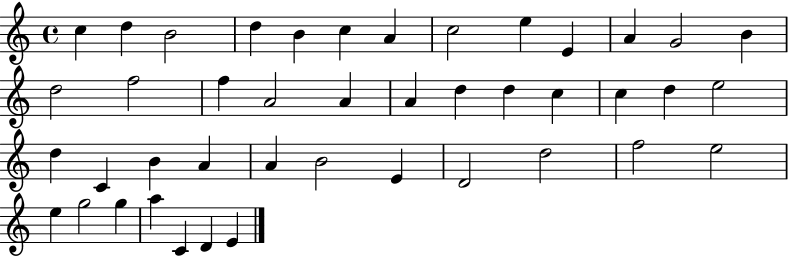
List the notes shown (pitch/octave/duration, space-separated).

C5/q D5/q B4/h D5/q B4/q C5/q A4/q C5/h E5/q E4/q A4/q G4/h B4/q D5/h F5/h F5/q A4/h A4/q A4/q D5/q D5/q C5/q C5/q D5/q E5/h D5/q C4/q B4/q A4/q A4/q B4/h E4/q D4/h D5/h F5/h E5/h E5/q G5/h G5/q A5/q C4/q D4/q E4/q